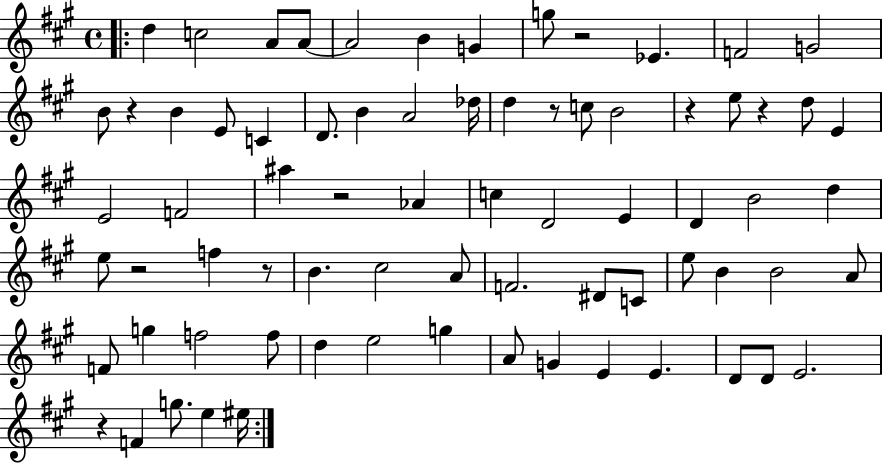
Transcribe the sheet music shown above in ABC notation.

X:1
T:
M:C
L:1/8
K:A
|: d2 =c4 A A- | A4 B2 =G2 | =g z4 _E3 | =F4 =G4 |
B z2 B2 E =C2 | D3/2 B2 A4 _d/2 | d2 z =c B4 | z2 e z2 d E2 |
E4 =F4 | ^a2 z4 _A2 | =c2 D4 E2 | D2 B4 d2 |
e z4 =f2 z | B3 c4 A | =F6 ^D =C | e B2 B4 A |
=F =g2 =f4 =f | d2 e4 =g2 | A =G2 E2 E3 | D D E6 |
z2 =F2 =g3/2 e2 ^e/2 :|